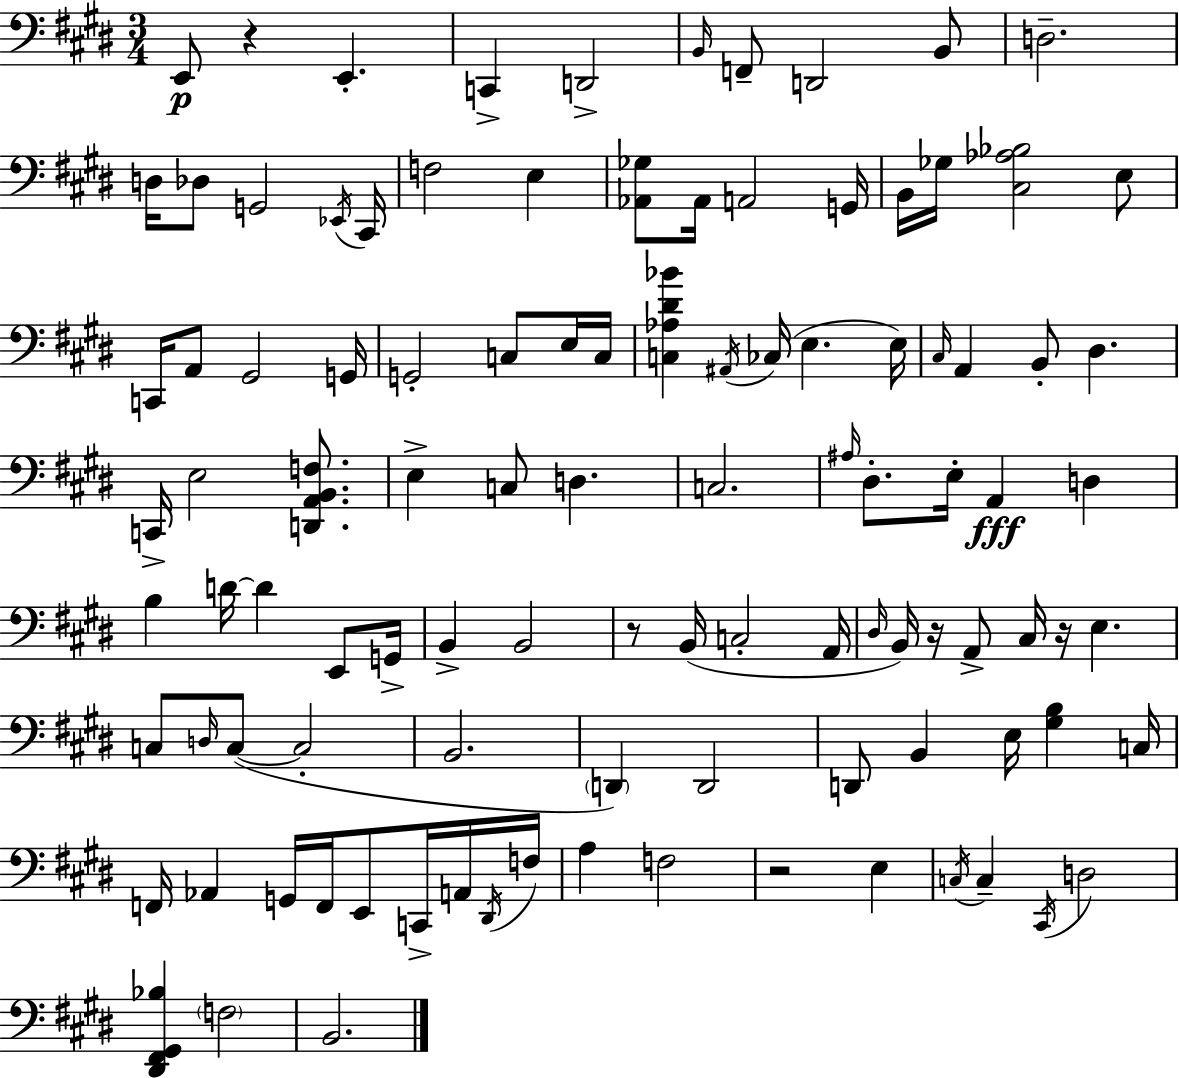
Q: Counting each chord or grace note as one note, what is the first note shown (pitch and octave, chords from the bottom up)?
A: E2